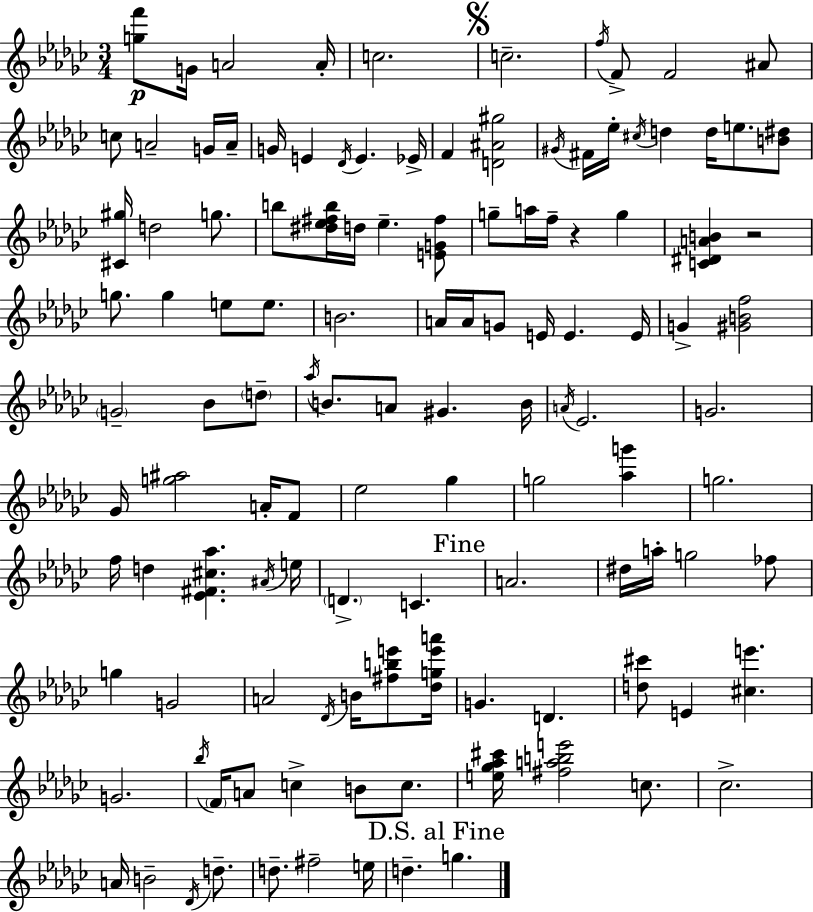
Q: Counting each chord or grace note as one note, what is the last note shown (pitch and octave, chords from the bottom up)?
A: G5